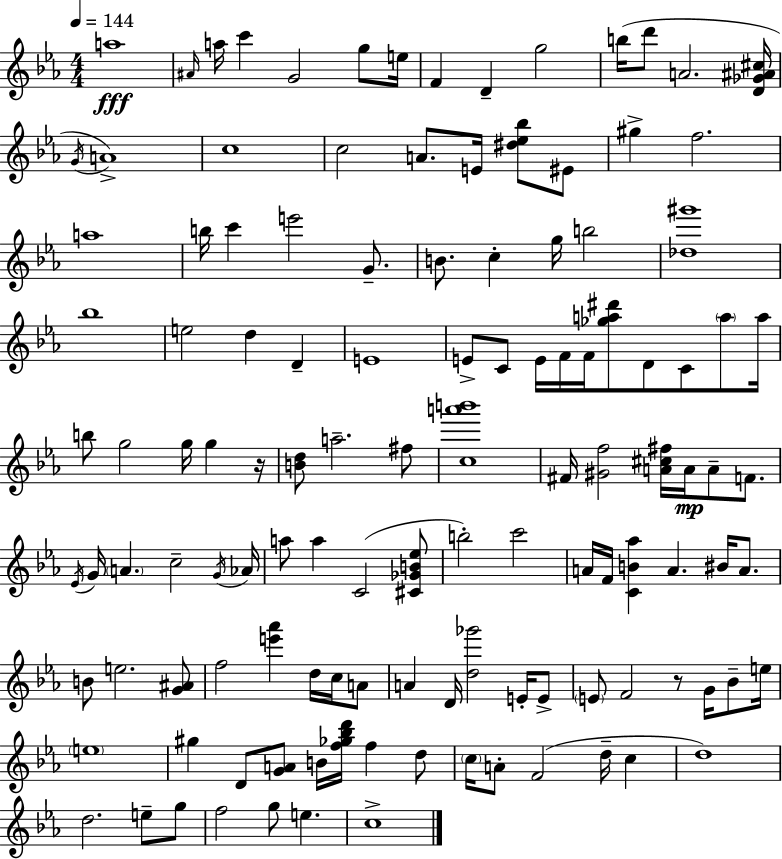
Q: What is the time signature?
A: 4/4